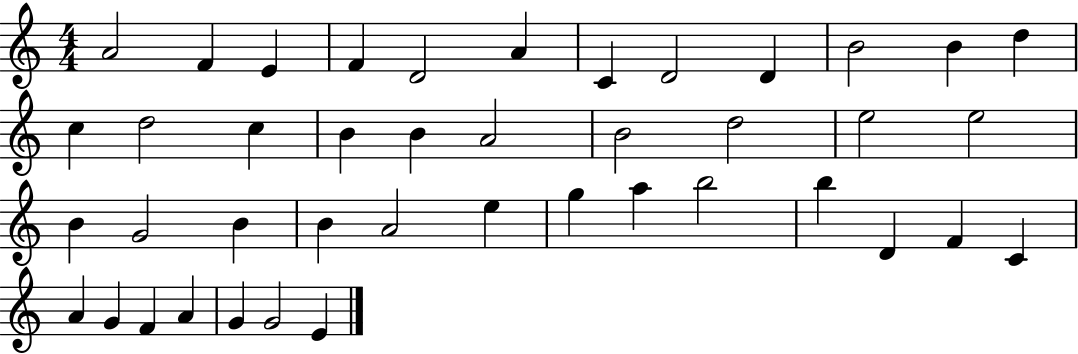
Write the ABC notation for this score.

X:1
T:
M:4/4
L:1/8
K:C
A4 F2 E2 | F2 D4 A2 | C2 D4 D2 | B4 B2 d2 |
c2 d4 c2 | B2 B2 A4 | B4 d4 | e4 e4 |
B2 G4 B2 | B2 A4 e2 | g2 a2 b4 | b2 D2 F2 C2 |
A2 G2 F2 A2 | G2 G4 E2 |]